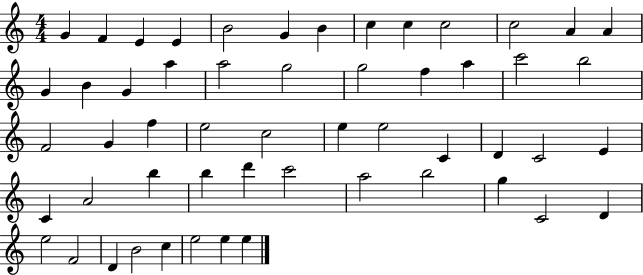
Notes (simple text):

G4/q F4/q E4/q E4/q B4/h G4/q B4/q C5/q C5/q C5/h C5/h A4/q A4/q G4/q B4/q G4/q A5/q A5/h G5/h G5/h F5/q A5/q C6/h B5/h F4/h G4/q F5/q E5/h C5/h E5/q E5/h C4/q D4/q C4/h E4/q C4/q A4/h B5/q B5/q D6/q C6/h A5/h B5/h G5/q C4/h D4/q E5/h F4/h D4/q B4/h C5/q E5/h E5/q E5/q